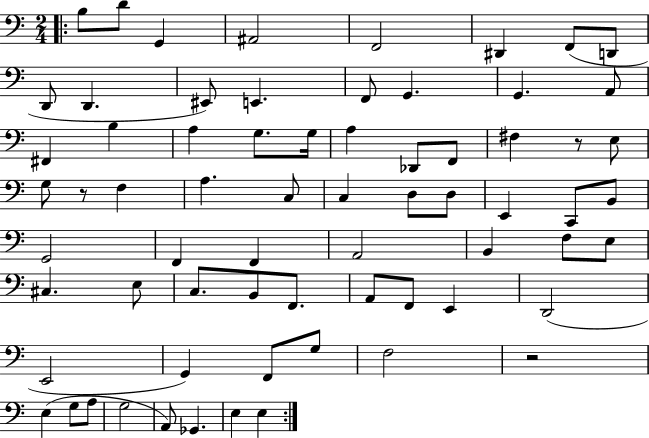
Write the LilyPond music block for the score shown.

{
  \clef bass
  \numericTimeSignature
  \time 2/4
  \key c \major
  \repeat volta 2 { \bar ".|:" b8 d'8 g,4 | ais,2 | f,2 | dis,4 f,8( d,8 | \break d,8 d,4. | eis,8) e,4. | f,8 g,4. | g,4. a,8 | \break fis,4 b4 | a4 g8. g16 | a4 des,8 f,8 | fis4 r8 e8 | \break g8 r8 f4 | a4. c8 | c4 d8 d8 | e,4 c,8 b,8 | \break g,2 | f,4 f,4 | a,2 | b,4 f8 e8 | \break cis4. e8 | c8. b,8 f,8. | a,8 f,8 e,4 | d,2( | \break e,2 | g,4) f,8 g8 | f2 | r2 | \break e4( g8 a8 | g2 | a,8) ges,4. | e4 e4 | \break }
}